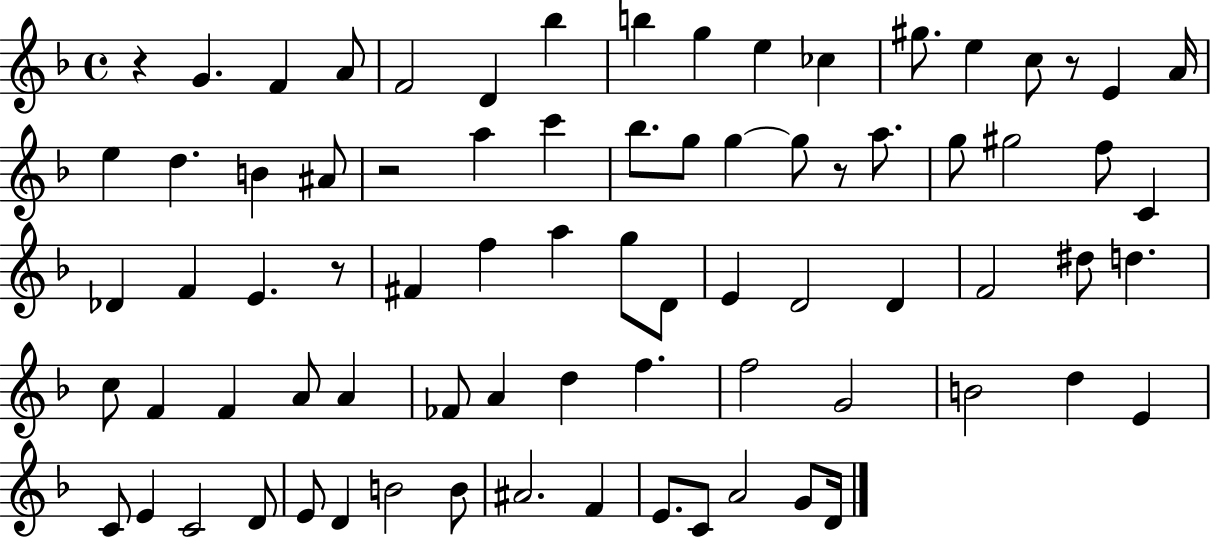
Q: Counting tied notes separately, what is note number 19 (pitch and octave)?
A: A#4